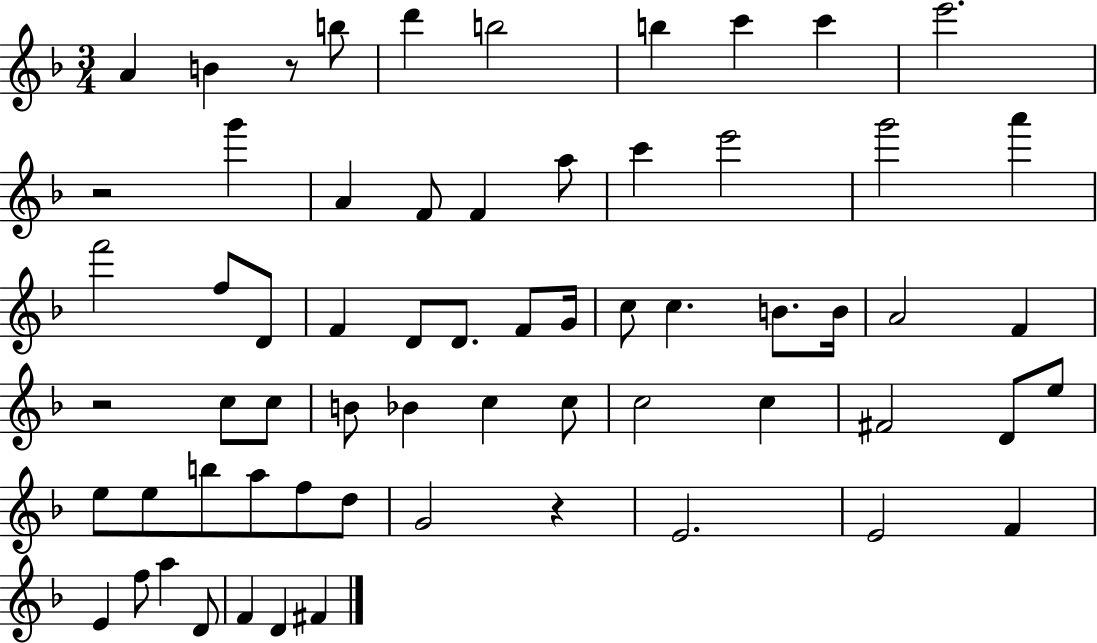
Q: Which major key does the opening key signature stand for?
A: F major